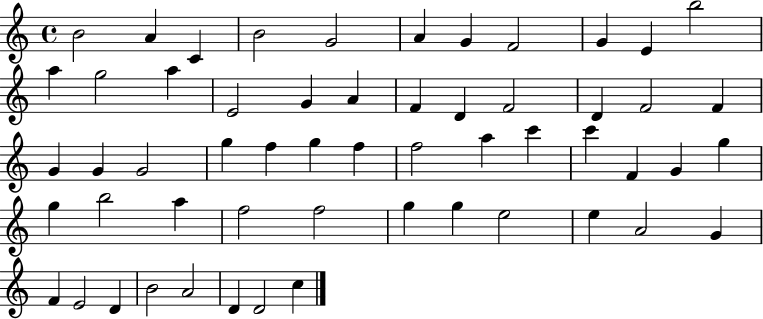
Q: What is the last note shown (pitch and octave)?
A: C5